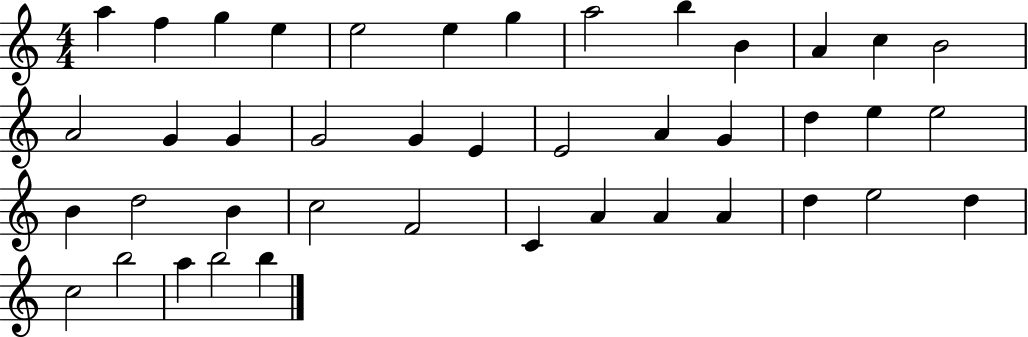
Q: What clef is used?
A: treble